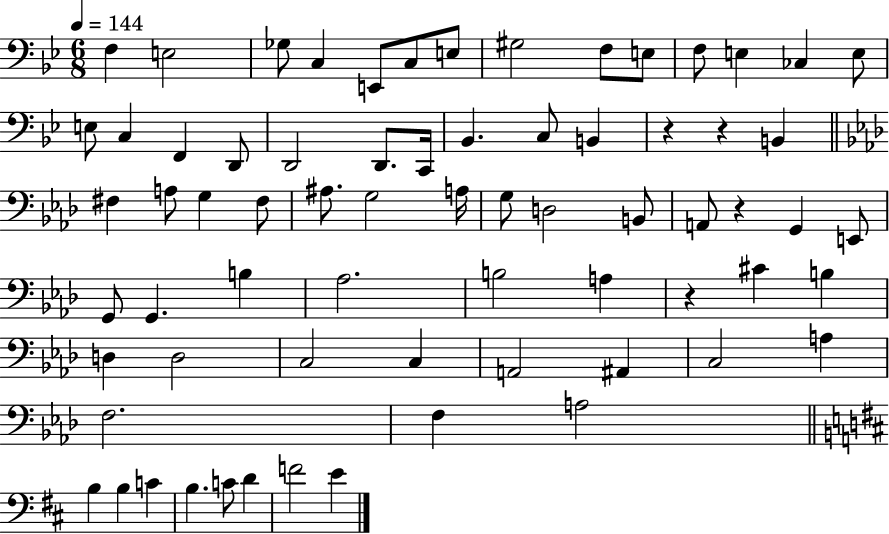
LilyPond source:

{
  \clef bass
  \numericTimeSignature
  \time 6/8
  \key bes \major
  \tempo 4 = 144
  f4 e2 | ges8 c4 e,8 c8 e8 | gis2 f8 e8 | f8 e4 ces4 e8 | \break e8 c4 f,4 d,8 | d,2 d,8. c,16 | bes,4. c8 b,4 | r4 r4 b,4 | \break \bar "||" \break \key aes \major fis4 a8 g4 fis8 | ais8. g2 a16 | g8 d2 b,8 | a,8 r4 g,4 e,8 | \break g,8 g,4. b4 | aes2. | b2 a4 | r4 cis'4 b4 | \break d4 d2 | c2 c4 | a,2 ais,4 | c2 a4 | \break f2. | f4 a2 | \bar "||" \break \key d \major b4 b4 c'4 | b4. c'8 d'4 | f'2 e'4 | \bar "|."
}